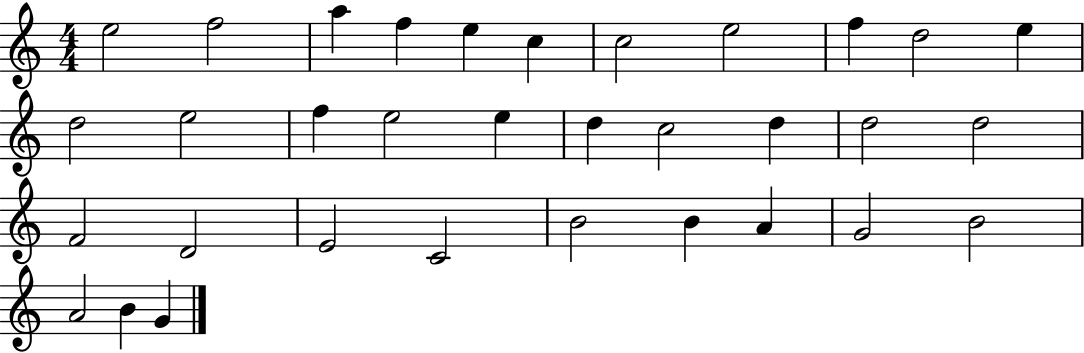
E5/h F5/h A5/q F5/q E5/q C5/q C5/h E5/h F5/q D5/h E5/q D5/h E5/h F5/q E5/h E5/q D5/q C5/h D5/q D5/h D5/h F4/h D4/h E4/h C4/h B4/h B4/q A4/q G4/h B4/h A4/h B4/q G4/q